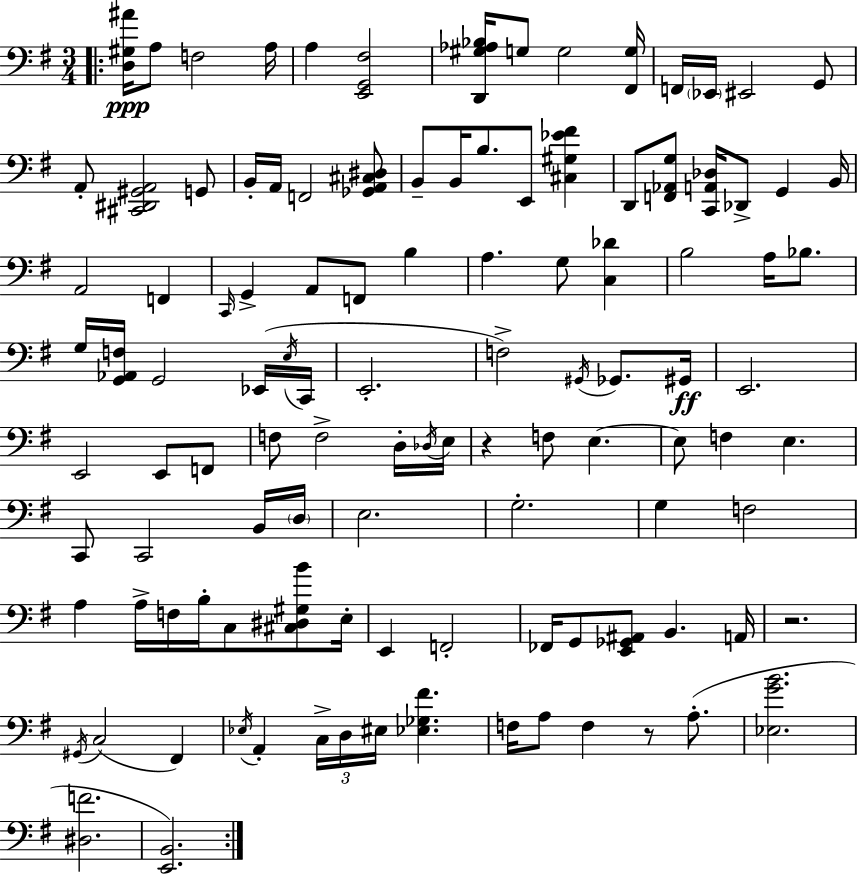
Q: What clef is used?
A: bass